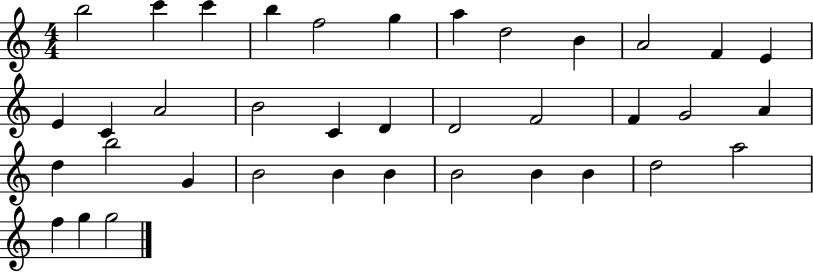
B5/h C6/q C6/q B5/q F5/h G5/q A5/q D5/h B4/q A4/h F4/q E4/q E4/q C4/q A4/h B4/h C4/q D4/q D4/h F4/h F4/q G4/h A4/q D5/q B5/h G4/q B4/h B4/q B4/q B4/h B4/q B4/q D5/h A5/h F5/q G5/q G5/h